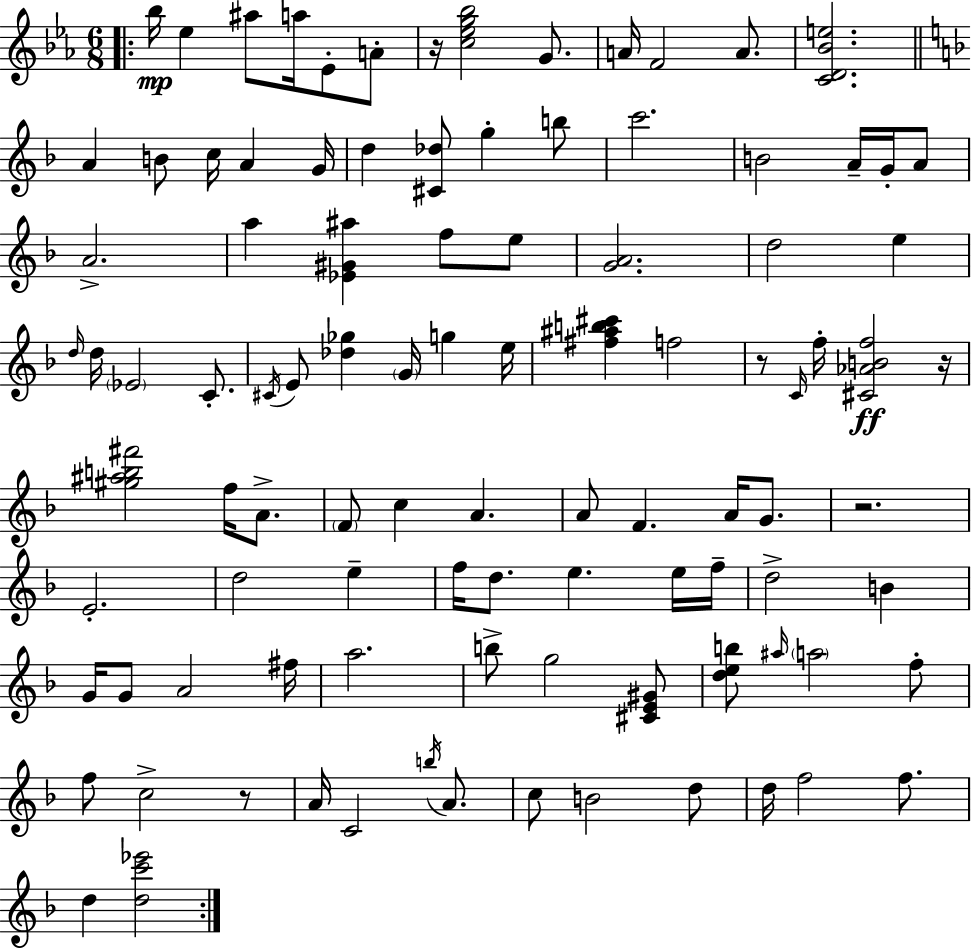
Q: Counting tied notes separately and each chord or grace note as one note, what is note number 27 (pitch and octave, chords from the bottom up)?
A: A4